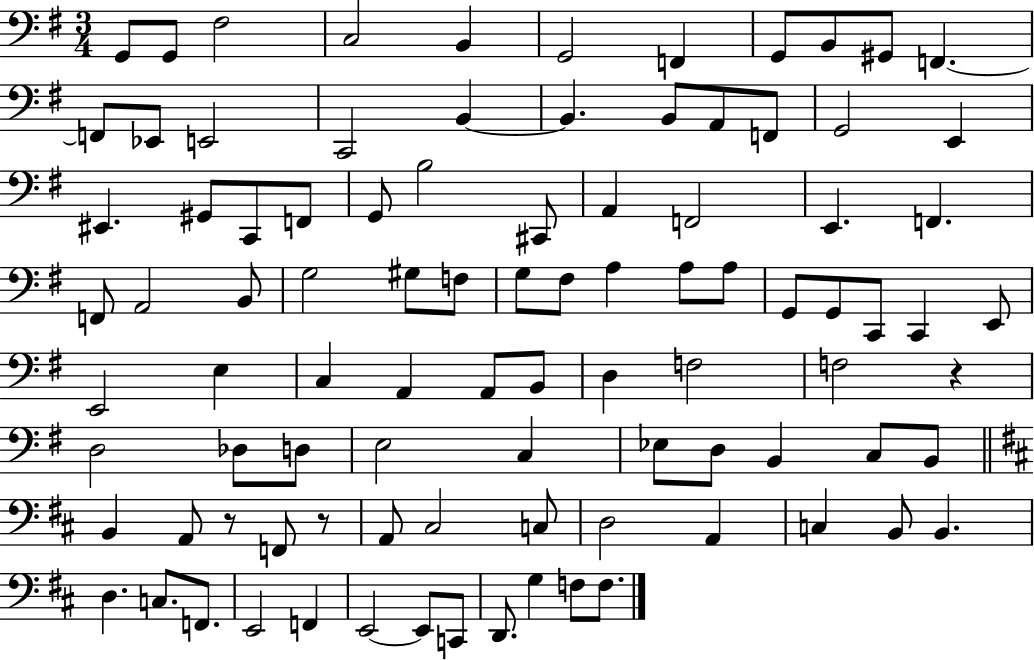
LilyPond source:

{
  \clef bass
  \numericTimeSignature
  \time 3/4
  \key g \major
  g,8 g,8 fis2 | c2 b,4 | g,2 f,4 | g,8 b,8 gis,8 f,4.~ | \break f,8 ees,8 e,2 | c,2 b,4~ | b,4. b,8 a,8 f,8 | g,2 e,4 | \break eis,4. gis,8 c,8 f,8 | g,8 b2 cis,8 | a,4 f,2 | e,4. f,4. | \break f,8 a,2 b,8 | g2 gis8 f8 | g8 fis8 a4 a8 a8 | g,8 g,8 c,8 c,4 e,8 | \break e,2 e4 | c4 a,4 a,8 b,8 | d4 f2 | f2 r4 | \break d2 des8 d8 | e2 c4 | ees8 d8 b,4 c8 b,8 | \bar "||" \break \key b \minor b,4 a,8 r8 f,8 r8 | a,8 cis2 c8 | d2 a,4 | c4 b,8 b,4. | \break d4. c8. f,8. | e,2 f,4 | e,2~ e,8 c,8 | d,8. g4 f8 f8. | \break \bar "|."
}